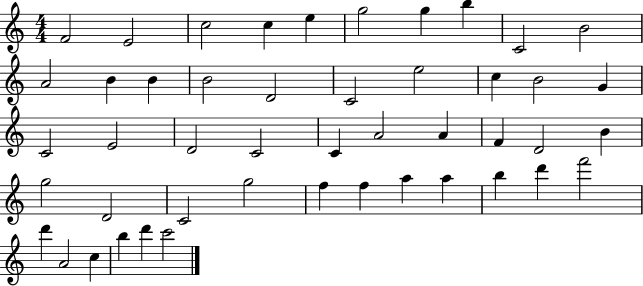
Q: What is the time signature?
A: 4/4